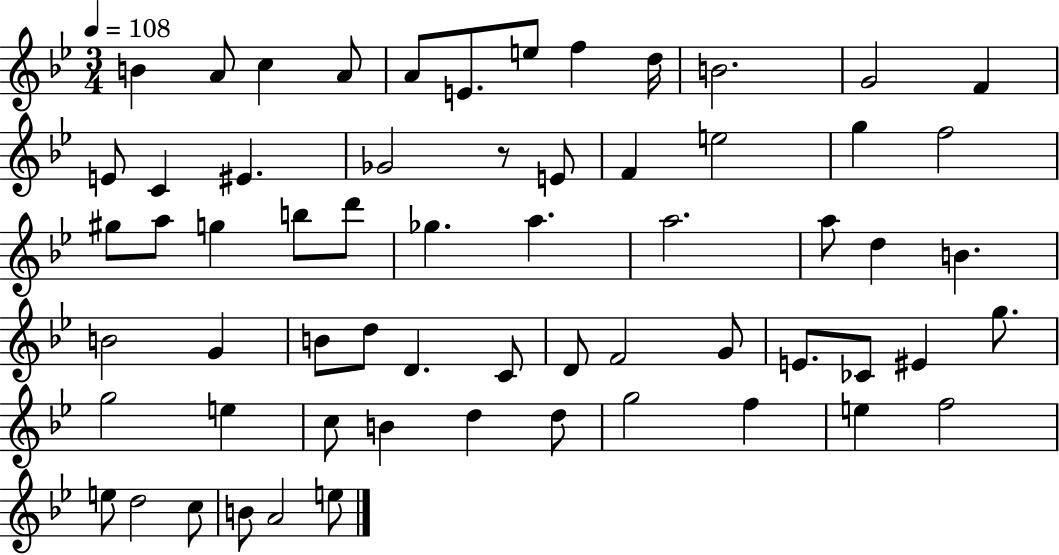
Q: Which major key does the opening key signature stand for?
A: Bb major